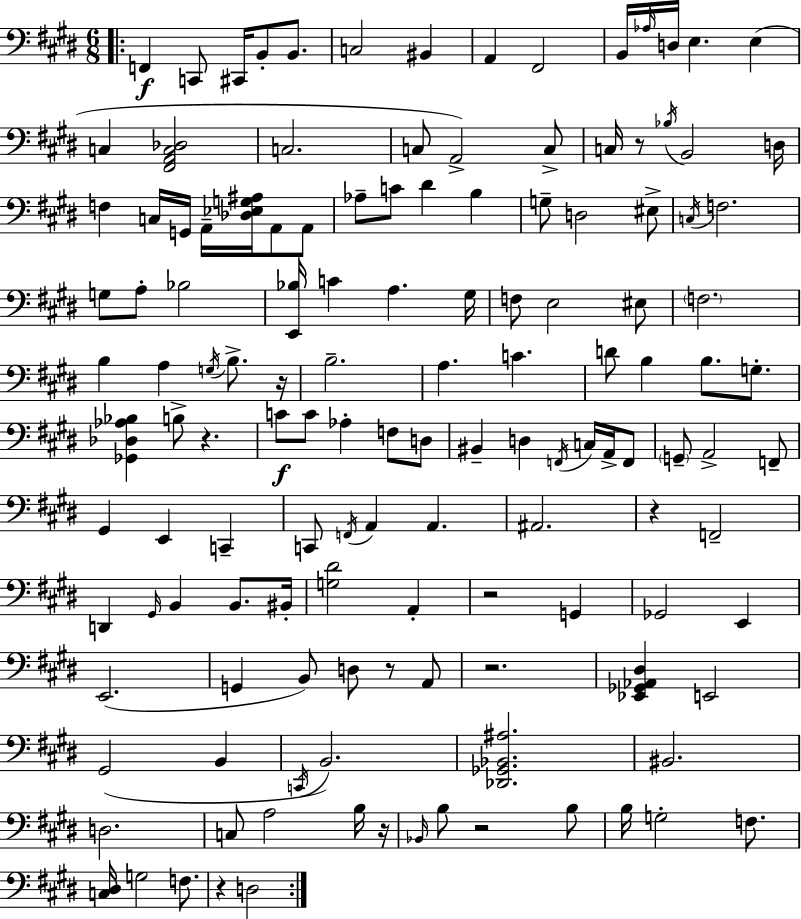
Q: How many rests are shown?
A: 10